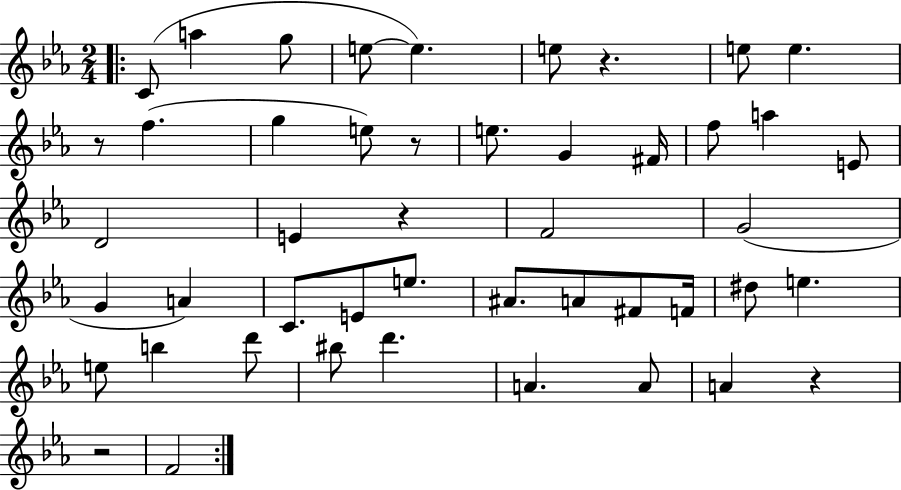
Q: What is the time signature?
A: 2/4